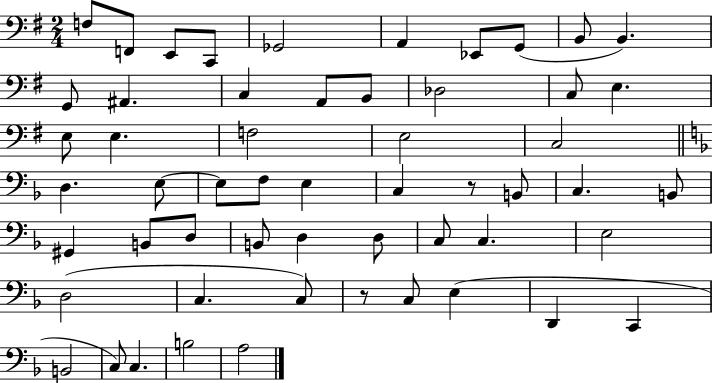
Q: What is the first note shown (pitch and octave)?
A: F3